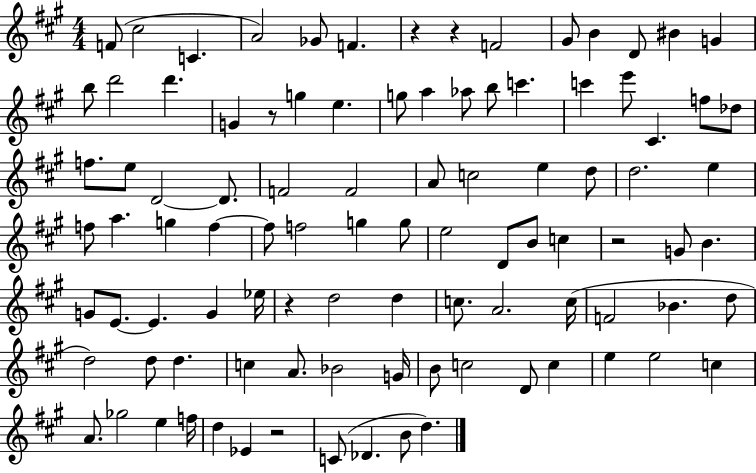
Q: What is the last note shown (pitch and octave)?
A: D5